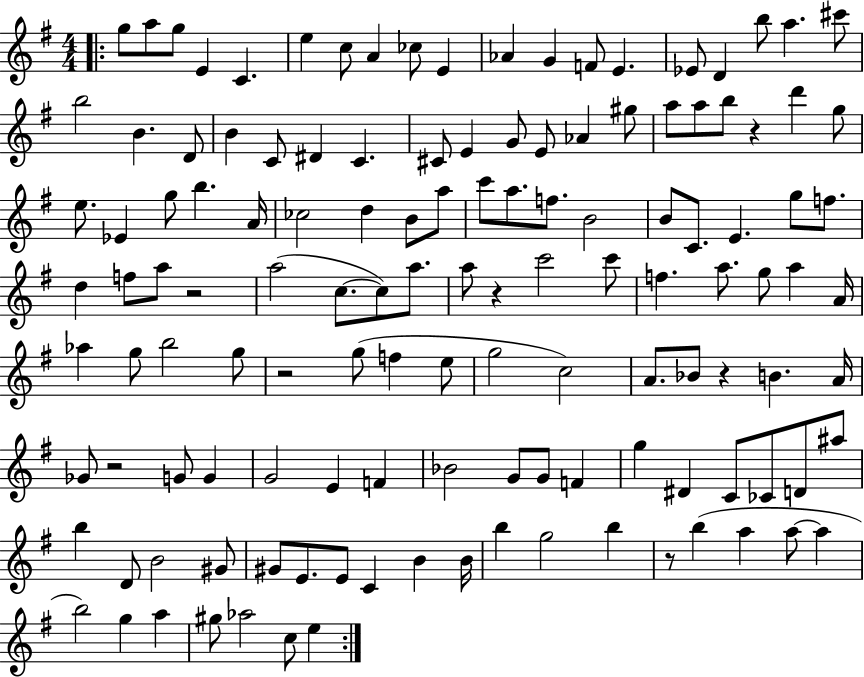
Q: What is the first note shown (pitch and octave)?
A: G5